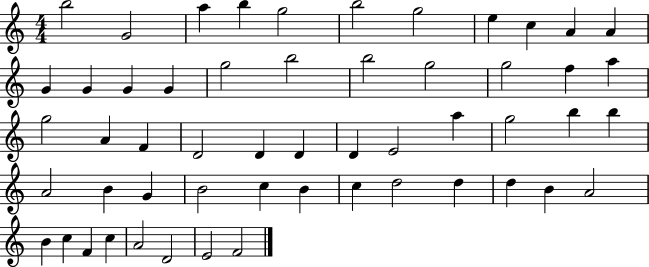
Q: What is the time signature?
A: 4/4